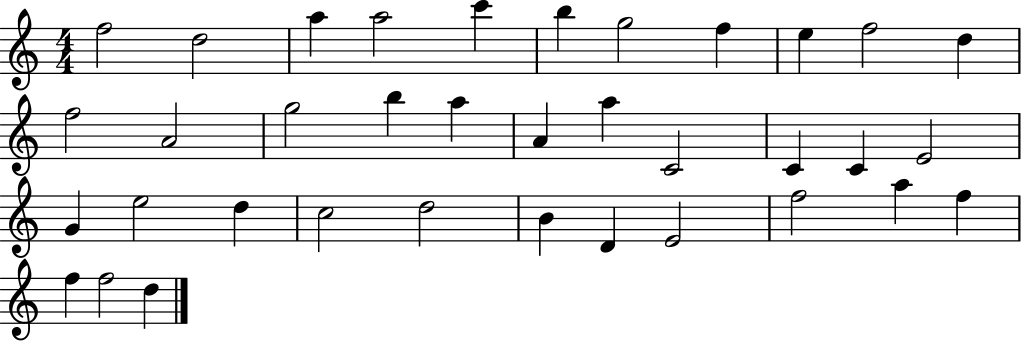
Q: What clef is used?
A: treble